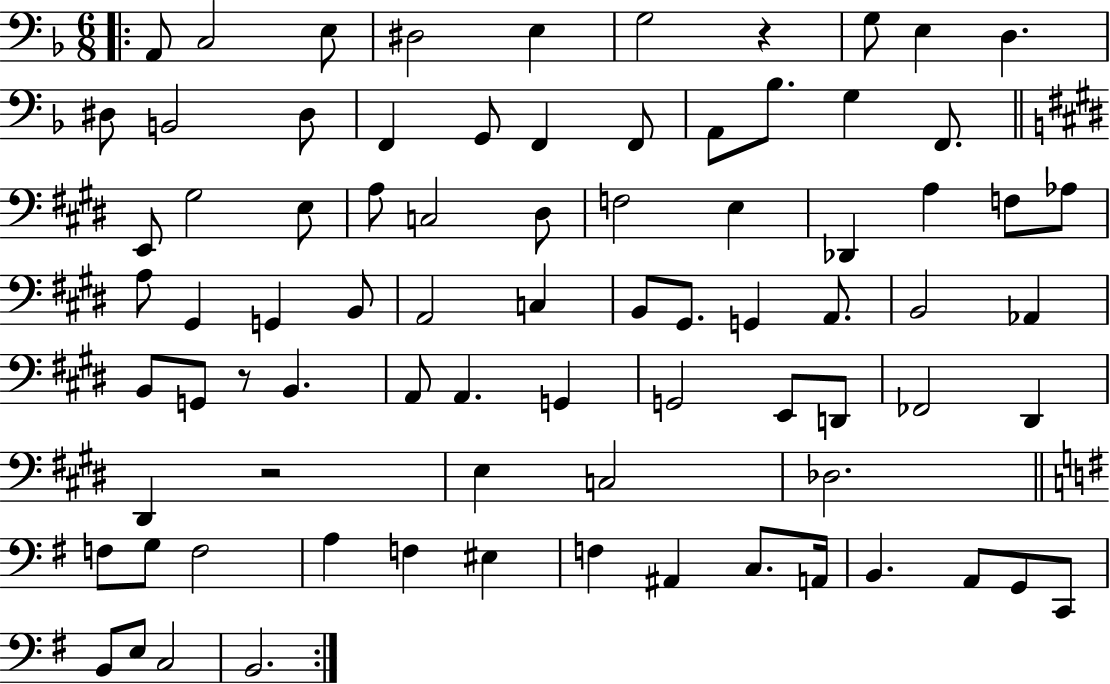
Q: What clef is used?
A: bass